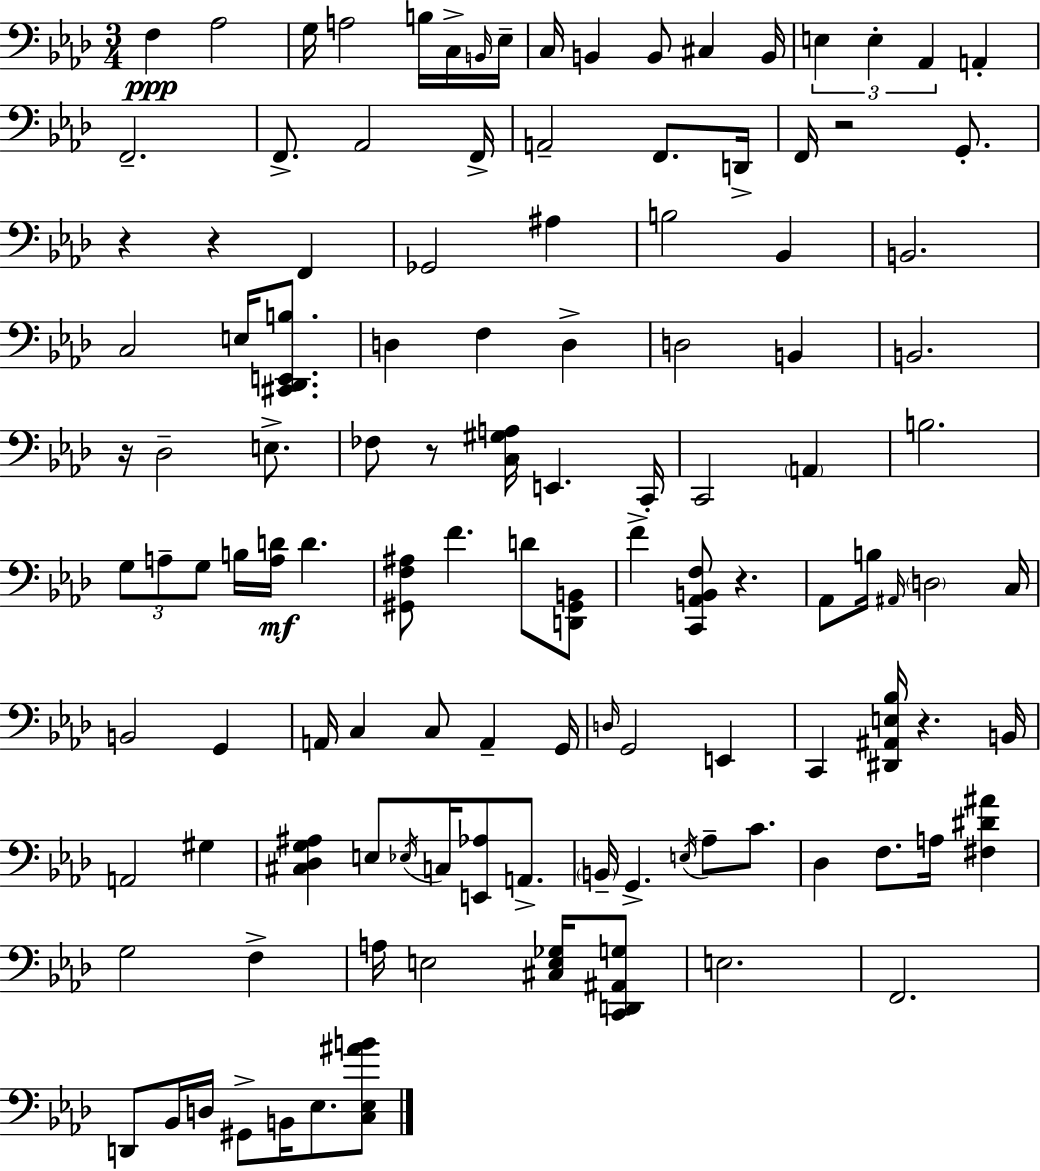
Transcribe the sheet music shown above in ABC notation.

X:1
T:
M:3/4
L:1/8
K:Fm clef=bass
!ppp!F,2 A,4 | G,/2 =A,4 =B,/2 !accent!C,/2 {=B,,/2} !tenuto!E,/2 | C,/2 =B,,2 =B,, ^C,2 =B,,/2 | (3=E,2 .=E,2 A,,2 .=A,,2 |
!tenuto!F,,6 | !accent!F,,3/2 A,,4 !accent!F,,/2 | !tenuto!=A,,4 F,,3/2 !accent!=D,,/2 | F,,/2 z4 .G,,3/2 |
z2 z2 F,,2 | _G,,4 ^A,2 | =B,4 _B,,2 | =B,,6 |
C,4 =E,/2 [^C,,D,,=E,,=B,]3/2 | =D,2 F,2 !accent!=D,2 | =D,4 =B,,2 | =B,,6 |
z/2 !tenuto!D,4 !accent!=E,3/2 | _F, z [C,^G,=A,]/2 =E,,3 .C,,/2 | C,,4 =A,,2 | =B,6 |
(3G, !tenuto!=A, G, =B,/2 !mf![=A,=D]/2 =D3 | [^G,,F,^A,] F3 =D [=D,,^G,,=B,,] | !accent!F2 [C,,A,,=B,,F,] z3 | A,, =B,/2 {^A,,/2} =D,4 C,/2 |
=B,,4 G,,2 | =A,,/2 C,2 C, !tenuto!=A,,2 G,,/2 | {=D,/2} G,,4 =E,,2 | C,,2 [^D,,^A,,=E,B,]/2 z3 =B,,/2 |
=A,,4 ^G,2 | [^C,D,G,^A,]2 =E, {/_E,/2} =C,/2 [=E,,_A,] !accent!=A,,3/2 | !tenuto!=B,,/2 !accent!G,,3 {/=E,/2} !tenuto!A, C3/2 | D,2 F,3/2 =A,/2 [^F,^D^A]2 |
G,4 !accent!F,2 | =A,/2 =E,4 [^C,=E,_G,]/2 [=C,,=D,,^A,,=G,] | =E,6 | F,,6 |
=D,, B,,/2 =D,/2 !accent!^G,, =B,,/2 E,3/2 [C,E,^A=B] |]